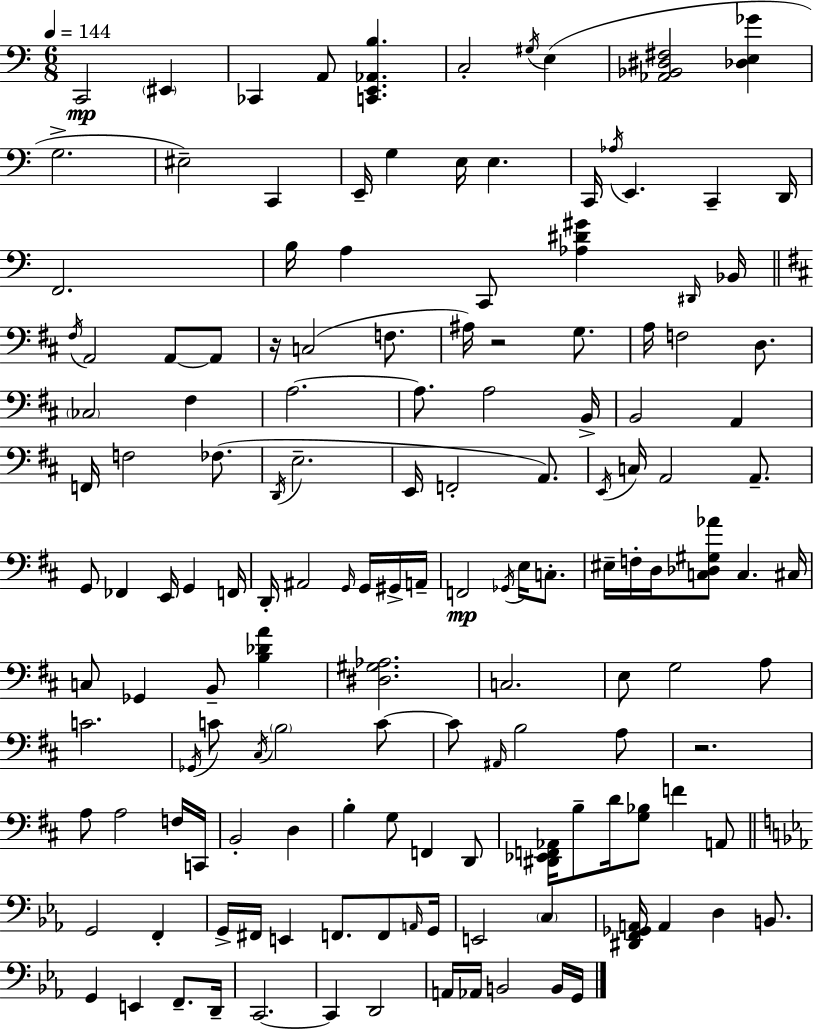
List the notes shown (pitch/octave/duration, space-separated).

C2/h E#2/q Cb2/q A2/e [C2,E2,Ab2,B3]/q. C3/h {G#3/s} E3/q [Ab2,Bb2,D#3,F#3]/h [Db3,E3,Gb4]/q G3/h. E#3/h C2/q E2/s G3/q E3/s E3/q. C2/s {Ab3/s} E2/q. C2/q D2/s F2/h. B3/s A3/q C2/e [Ab3,D#4,G#4]/q {D#2/s} Bb2/s {F#3/s} A2/h A2/e A2/e R/s C3/h F3/e. A#3/s R/h G3/e. A3/s F3/h D3/e. Cb3/h F#3/q A3/h. A3/e. A3/h B2/s B2/h A2/q F2/s F3/h Fb3/e. {D2/s} E3/h. E2/s F2/h A2/e. {E2/s} C3/s A2/h A2/e. G2/e Fb2/q E2/s G2/q F2/s D2/s A#2/h {G2/s} G2/s G#2/s A2/s F2/h {Gb2/s} E3/s C3/e. E#3/s F3/s D3/s [C3,Db3,G#3,Ab4]/e C3/q. C#3/s C3/e Gb2/q B2/e [B3,Db4,A4]/q [D#3,G#3,Ab3]/h. C3/h. E3/e G3/h A3/e C4/h. {Gb2/s} C4/e {C#3/s} B3/h C4/e C4/e {A#2/s} B3/h A3/e R/h. A3/e A3/h F3/s C2/s B2/h D3/q B3/q G3/e F2/q D2/e [D#2,Eb2,F2,Ab2]/s B3/e D4/s [G3,Bb3]/e F4/q A2/e G2/h F2/q G2/s F#2/s E2/q F2/e. F2/e {A2/s} G2/s E2/h C3/q [D#2,F2,Gb2,A2]/s A2/q D3/q B2/e. G2/q E2/q F2/e. D2/s C2/h. C2/q D2/h A2/s Ab2/s B2/h B2/s G2/s